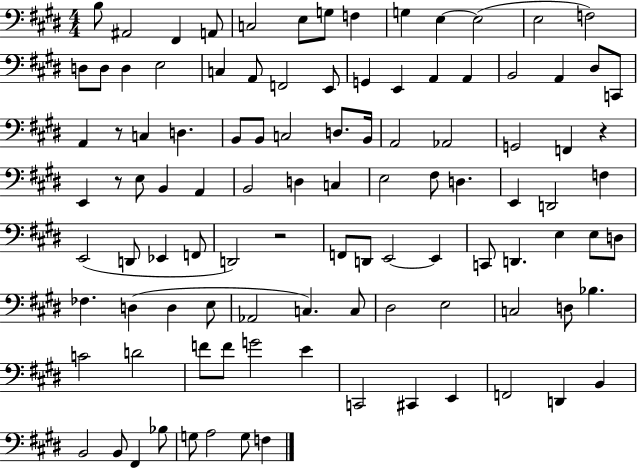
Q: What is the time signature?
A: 4/4